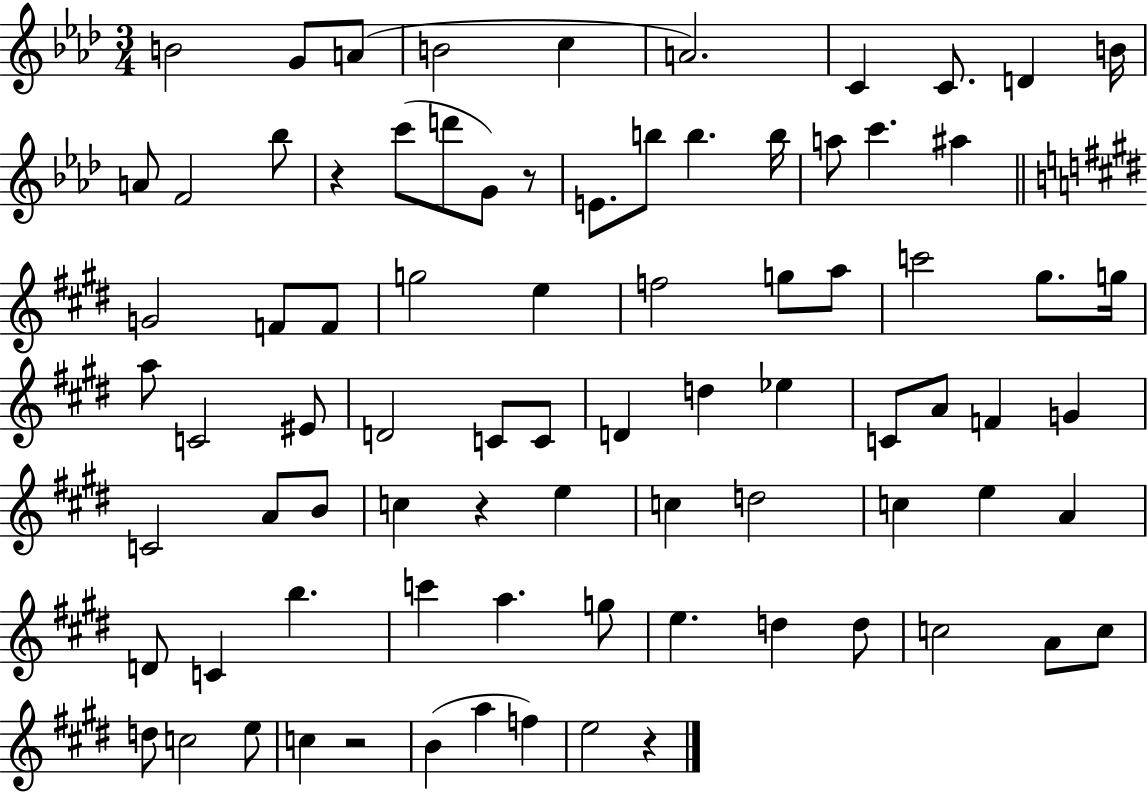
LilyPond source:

{
  \clef treble
  \numericTimeSignature
  \time 3/4
  \key aes \major
  b'2 g'8 a'8( | b'2 c''4 | a'2.) | c'4 c'8. d'4 b'16 | \break a'8 f'2 bes''8 | r4 c'''8( d'''8 g'8) r8 | e'8. b''8 b''4. b''16 | a''8 c'''4. ais''4 | \break \bar "||" \break \key e \major g'2 f'8 f'8 | g''2 e''4 | f''2 g''8 a''8 | c'''2 gis''8. g''16 | \break a''8 c'2 eis'8 | d'2 c'8 c'8 | d'4 d''4 ees''4 | c'8 a'8 f'4 g'4 | \break c'2 a'8 b'8 | c''4 r4 e''4 | c''4 d''2 | c''4 e''4 a'4 | \break d'8 c'4 b''4. | c'''4 a''4. g''8 | e''4. d''4 d''8 | c''2 a'8 c''8 | \break d''8 c''2 e''8 | c''4 r2 | b'4( a''4 f''4) | e''2 r4 | \break \bar "|."
}